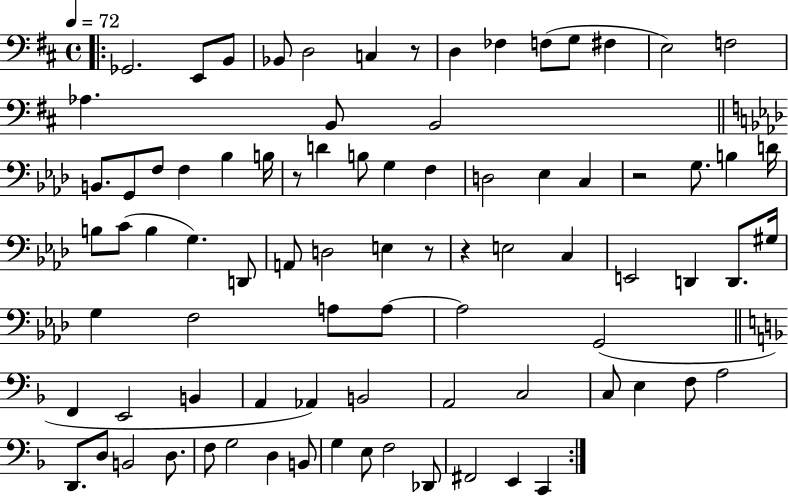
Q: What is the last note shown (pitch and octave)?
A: C2